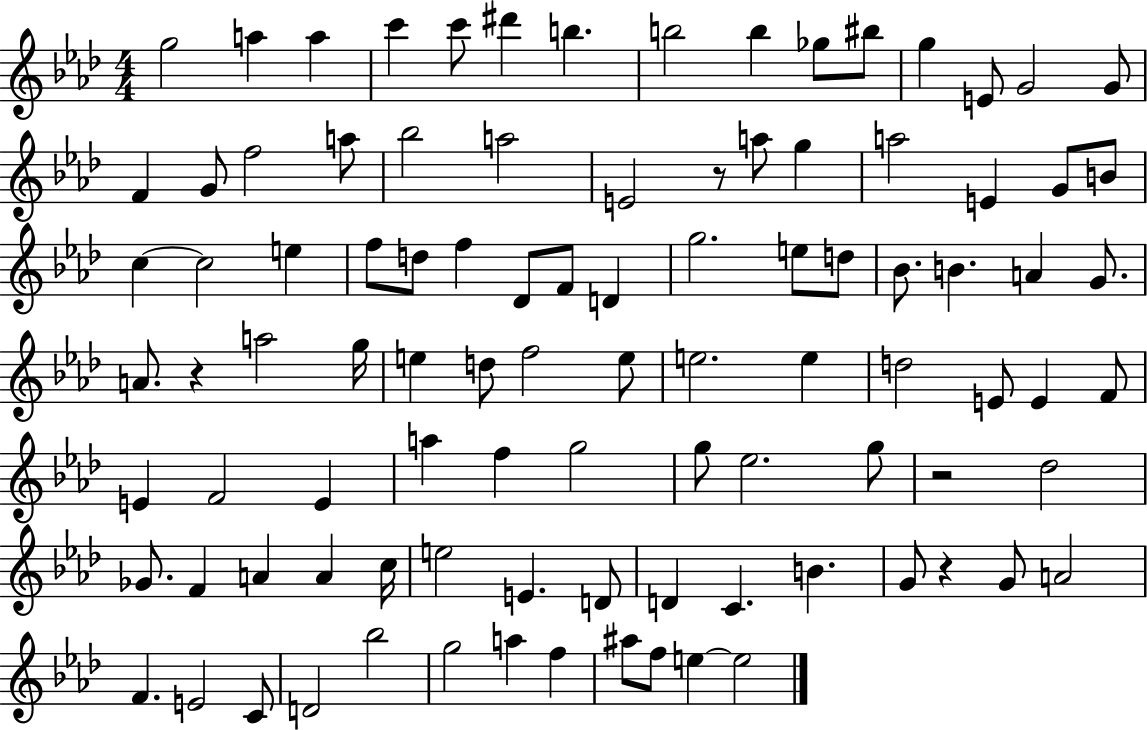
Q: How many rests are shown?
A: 4